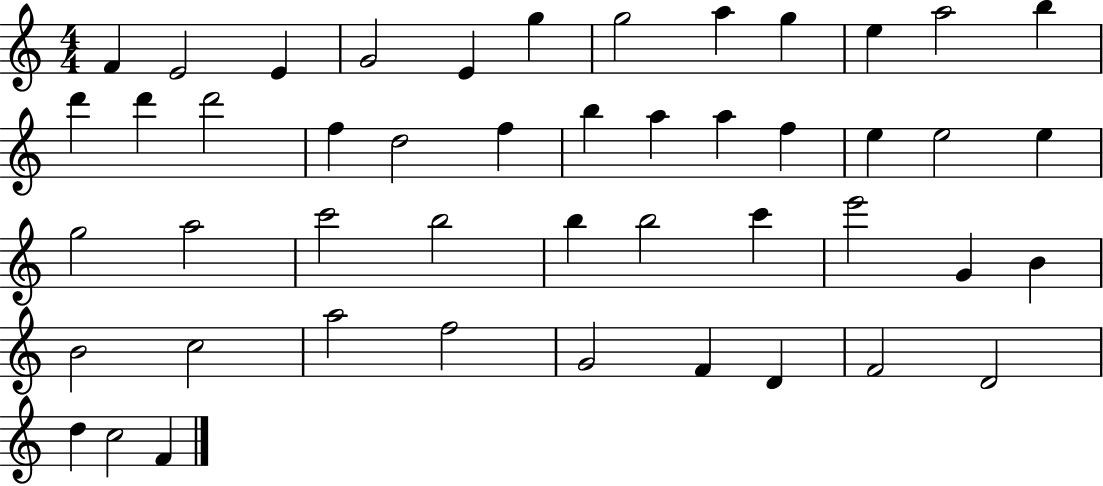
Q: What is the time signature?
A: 4/4